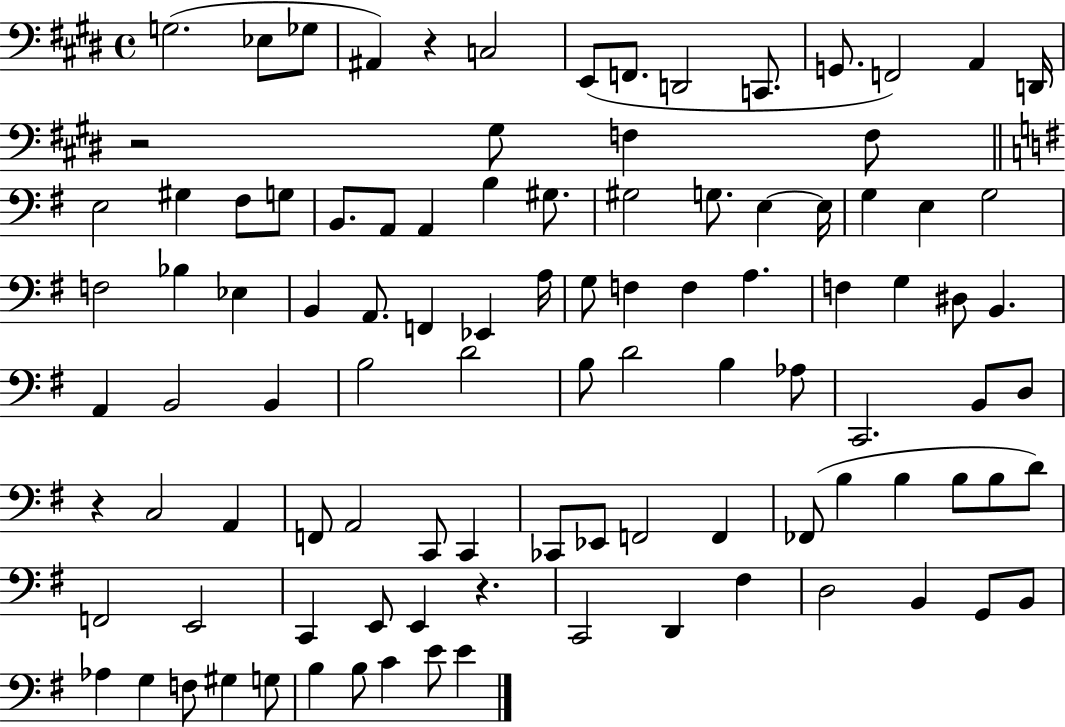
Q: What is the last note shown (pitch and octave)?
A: E4